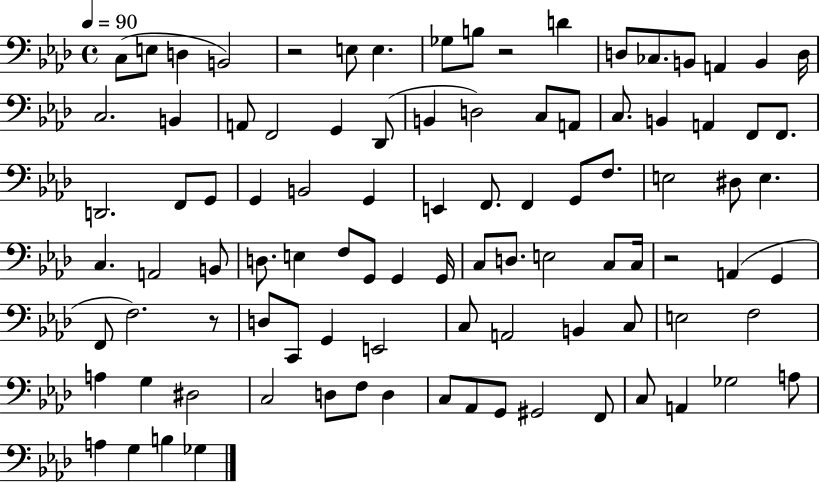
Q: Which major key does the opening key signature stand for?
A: Ab major